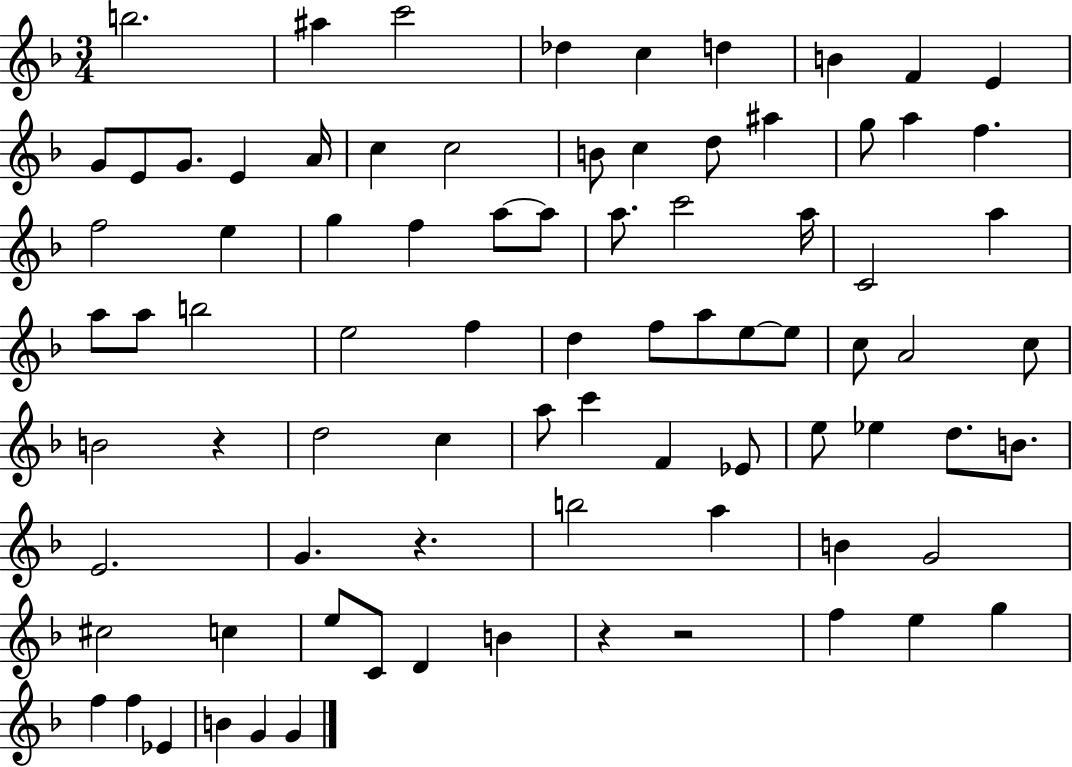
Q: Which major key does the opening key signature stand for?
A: F major